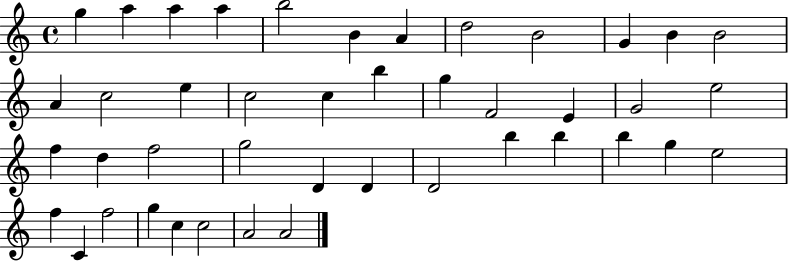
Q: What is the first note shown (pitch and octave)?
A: G5